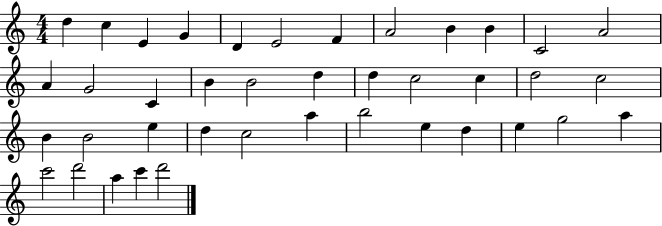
D5/q C5/q E4/q G4/q D4/q E4/h F4/q A4/h B4/q B4/q C4/h A4/h A4/q G4/h C4/q B4/q B4/h D5/q D5/q C5/h C5/q D5/h C5/h B4/q B4/h E5/q D5/q C5/h A5/q B5/h E5/q D5/q E5/q G5/h A5/q C6/h D6/h A5/q C6/q D6/h